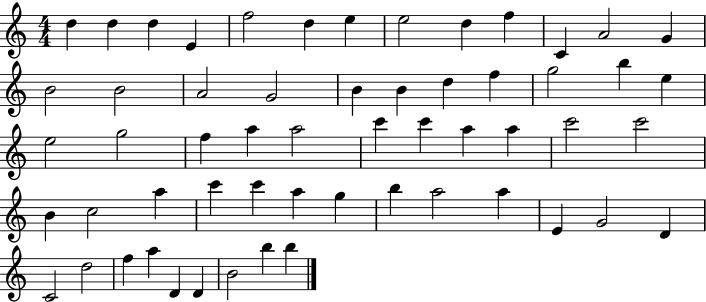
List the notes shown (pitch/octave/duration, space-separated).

D5/q D5/q D5/q E4/q F5/h D5/q E5/q E5/h D5/q F5/q C4/q A4/h G4/q B4/h B4/h A4/h G4/h B4/q B4/q D5/q F5/q G5/h B5/q E5/q E5/h G5/h F5/q A5/q A5/h C6/q C6/q A5/q A5/q C6/h C6/h B4/q C5/h A5/q C6/q C6/q A5/q G5/q B5/q A5/h A5/q E4/q G4/h D4/q C4/h D5/h F5/q A5/q D4/q D4/q B4/h B5/q B5/q